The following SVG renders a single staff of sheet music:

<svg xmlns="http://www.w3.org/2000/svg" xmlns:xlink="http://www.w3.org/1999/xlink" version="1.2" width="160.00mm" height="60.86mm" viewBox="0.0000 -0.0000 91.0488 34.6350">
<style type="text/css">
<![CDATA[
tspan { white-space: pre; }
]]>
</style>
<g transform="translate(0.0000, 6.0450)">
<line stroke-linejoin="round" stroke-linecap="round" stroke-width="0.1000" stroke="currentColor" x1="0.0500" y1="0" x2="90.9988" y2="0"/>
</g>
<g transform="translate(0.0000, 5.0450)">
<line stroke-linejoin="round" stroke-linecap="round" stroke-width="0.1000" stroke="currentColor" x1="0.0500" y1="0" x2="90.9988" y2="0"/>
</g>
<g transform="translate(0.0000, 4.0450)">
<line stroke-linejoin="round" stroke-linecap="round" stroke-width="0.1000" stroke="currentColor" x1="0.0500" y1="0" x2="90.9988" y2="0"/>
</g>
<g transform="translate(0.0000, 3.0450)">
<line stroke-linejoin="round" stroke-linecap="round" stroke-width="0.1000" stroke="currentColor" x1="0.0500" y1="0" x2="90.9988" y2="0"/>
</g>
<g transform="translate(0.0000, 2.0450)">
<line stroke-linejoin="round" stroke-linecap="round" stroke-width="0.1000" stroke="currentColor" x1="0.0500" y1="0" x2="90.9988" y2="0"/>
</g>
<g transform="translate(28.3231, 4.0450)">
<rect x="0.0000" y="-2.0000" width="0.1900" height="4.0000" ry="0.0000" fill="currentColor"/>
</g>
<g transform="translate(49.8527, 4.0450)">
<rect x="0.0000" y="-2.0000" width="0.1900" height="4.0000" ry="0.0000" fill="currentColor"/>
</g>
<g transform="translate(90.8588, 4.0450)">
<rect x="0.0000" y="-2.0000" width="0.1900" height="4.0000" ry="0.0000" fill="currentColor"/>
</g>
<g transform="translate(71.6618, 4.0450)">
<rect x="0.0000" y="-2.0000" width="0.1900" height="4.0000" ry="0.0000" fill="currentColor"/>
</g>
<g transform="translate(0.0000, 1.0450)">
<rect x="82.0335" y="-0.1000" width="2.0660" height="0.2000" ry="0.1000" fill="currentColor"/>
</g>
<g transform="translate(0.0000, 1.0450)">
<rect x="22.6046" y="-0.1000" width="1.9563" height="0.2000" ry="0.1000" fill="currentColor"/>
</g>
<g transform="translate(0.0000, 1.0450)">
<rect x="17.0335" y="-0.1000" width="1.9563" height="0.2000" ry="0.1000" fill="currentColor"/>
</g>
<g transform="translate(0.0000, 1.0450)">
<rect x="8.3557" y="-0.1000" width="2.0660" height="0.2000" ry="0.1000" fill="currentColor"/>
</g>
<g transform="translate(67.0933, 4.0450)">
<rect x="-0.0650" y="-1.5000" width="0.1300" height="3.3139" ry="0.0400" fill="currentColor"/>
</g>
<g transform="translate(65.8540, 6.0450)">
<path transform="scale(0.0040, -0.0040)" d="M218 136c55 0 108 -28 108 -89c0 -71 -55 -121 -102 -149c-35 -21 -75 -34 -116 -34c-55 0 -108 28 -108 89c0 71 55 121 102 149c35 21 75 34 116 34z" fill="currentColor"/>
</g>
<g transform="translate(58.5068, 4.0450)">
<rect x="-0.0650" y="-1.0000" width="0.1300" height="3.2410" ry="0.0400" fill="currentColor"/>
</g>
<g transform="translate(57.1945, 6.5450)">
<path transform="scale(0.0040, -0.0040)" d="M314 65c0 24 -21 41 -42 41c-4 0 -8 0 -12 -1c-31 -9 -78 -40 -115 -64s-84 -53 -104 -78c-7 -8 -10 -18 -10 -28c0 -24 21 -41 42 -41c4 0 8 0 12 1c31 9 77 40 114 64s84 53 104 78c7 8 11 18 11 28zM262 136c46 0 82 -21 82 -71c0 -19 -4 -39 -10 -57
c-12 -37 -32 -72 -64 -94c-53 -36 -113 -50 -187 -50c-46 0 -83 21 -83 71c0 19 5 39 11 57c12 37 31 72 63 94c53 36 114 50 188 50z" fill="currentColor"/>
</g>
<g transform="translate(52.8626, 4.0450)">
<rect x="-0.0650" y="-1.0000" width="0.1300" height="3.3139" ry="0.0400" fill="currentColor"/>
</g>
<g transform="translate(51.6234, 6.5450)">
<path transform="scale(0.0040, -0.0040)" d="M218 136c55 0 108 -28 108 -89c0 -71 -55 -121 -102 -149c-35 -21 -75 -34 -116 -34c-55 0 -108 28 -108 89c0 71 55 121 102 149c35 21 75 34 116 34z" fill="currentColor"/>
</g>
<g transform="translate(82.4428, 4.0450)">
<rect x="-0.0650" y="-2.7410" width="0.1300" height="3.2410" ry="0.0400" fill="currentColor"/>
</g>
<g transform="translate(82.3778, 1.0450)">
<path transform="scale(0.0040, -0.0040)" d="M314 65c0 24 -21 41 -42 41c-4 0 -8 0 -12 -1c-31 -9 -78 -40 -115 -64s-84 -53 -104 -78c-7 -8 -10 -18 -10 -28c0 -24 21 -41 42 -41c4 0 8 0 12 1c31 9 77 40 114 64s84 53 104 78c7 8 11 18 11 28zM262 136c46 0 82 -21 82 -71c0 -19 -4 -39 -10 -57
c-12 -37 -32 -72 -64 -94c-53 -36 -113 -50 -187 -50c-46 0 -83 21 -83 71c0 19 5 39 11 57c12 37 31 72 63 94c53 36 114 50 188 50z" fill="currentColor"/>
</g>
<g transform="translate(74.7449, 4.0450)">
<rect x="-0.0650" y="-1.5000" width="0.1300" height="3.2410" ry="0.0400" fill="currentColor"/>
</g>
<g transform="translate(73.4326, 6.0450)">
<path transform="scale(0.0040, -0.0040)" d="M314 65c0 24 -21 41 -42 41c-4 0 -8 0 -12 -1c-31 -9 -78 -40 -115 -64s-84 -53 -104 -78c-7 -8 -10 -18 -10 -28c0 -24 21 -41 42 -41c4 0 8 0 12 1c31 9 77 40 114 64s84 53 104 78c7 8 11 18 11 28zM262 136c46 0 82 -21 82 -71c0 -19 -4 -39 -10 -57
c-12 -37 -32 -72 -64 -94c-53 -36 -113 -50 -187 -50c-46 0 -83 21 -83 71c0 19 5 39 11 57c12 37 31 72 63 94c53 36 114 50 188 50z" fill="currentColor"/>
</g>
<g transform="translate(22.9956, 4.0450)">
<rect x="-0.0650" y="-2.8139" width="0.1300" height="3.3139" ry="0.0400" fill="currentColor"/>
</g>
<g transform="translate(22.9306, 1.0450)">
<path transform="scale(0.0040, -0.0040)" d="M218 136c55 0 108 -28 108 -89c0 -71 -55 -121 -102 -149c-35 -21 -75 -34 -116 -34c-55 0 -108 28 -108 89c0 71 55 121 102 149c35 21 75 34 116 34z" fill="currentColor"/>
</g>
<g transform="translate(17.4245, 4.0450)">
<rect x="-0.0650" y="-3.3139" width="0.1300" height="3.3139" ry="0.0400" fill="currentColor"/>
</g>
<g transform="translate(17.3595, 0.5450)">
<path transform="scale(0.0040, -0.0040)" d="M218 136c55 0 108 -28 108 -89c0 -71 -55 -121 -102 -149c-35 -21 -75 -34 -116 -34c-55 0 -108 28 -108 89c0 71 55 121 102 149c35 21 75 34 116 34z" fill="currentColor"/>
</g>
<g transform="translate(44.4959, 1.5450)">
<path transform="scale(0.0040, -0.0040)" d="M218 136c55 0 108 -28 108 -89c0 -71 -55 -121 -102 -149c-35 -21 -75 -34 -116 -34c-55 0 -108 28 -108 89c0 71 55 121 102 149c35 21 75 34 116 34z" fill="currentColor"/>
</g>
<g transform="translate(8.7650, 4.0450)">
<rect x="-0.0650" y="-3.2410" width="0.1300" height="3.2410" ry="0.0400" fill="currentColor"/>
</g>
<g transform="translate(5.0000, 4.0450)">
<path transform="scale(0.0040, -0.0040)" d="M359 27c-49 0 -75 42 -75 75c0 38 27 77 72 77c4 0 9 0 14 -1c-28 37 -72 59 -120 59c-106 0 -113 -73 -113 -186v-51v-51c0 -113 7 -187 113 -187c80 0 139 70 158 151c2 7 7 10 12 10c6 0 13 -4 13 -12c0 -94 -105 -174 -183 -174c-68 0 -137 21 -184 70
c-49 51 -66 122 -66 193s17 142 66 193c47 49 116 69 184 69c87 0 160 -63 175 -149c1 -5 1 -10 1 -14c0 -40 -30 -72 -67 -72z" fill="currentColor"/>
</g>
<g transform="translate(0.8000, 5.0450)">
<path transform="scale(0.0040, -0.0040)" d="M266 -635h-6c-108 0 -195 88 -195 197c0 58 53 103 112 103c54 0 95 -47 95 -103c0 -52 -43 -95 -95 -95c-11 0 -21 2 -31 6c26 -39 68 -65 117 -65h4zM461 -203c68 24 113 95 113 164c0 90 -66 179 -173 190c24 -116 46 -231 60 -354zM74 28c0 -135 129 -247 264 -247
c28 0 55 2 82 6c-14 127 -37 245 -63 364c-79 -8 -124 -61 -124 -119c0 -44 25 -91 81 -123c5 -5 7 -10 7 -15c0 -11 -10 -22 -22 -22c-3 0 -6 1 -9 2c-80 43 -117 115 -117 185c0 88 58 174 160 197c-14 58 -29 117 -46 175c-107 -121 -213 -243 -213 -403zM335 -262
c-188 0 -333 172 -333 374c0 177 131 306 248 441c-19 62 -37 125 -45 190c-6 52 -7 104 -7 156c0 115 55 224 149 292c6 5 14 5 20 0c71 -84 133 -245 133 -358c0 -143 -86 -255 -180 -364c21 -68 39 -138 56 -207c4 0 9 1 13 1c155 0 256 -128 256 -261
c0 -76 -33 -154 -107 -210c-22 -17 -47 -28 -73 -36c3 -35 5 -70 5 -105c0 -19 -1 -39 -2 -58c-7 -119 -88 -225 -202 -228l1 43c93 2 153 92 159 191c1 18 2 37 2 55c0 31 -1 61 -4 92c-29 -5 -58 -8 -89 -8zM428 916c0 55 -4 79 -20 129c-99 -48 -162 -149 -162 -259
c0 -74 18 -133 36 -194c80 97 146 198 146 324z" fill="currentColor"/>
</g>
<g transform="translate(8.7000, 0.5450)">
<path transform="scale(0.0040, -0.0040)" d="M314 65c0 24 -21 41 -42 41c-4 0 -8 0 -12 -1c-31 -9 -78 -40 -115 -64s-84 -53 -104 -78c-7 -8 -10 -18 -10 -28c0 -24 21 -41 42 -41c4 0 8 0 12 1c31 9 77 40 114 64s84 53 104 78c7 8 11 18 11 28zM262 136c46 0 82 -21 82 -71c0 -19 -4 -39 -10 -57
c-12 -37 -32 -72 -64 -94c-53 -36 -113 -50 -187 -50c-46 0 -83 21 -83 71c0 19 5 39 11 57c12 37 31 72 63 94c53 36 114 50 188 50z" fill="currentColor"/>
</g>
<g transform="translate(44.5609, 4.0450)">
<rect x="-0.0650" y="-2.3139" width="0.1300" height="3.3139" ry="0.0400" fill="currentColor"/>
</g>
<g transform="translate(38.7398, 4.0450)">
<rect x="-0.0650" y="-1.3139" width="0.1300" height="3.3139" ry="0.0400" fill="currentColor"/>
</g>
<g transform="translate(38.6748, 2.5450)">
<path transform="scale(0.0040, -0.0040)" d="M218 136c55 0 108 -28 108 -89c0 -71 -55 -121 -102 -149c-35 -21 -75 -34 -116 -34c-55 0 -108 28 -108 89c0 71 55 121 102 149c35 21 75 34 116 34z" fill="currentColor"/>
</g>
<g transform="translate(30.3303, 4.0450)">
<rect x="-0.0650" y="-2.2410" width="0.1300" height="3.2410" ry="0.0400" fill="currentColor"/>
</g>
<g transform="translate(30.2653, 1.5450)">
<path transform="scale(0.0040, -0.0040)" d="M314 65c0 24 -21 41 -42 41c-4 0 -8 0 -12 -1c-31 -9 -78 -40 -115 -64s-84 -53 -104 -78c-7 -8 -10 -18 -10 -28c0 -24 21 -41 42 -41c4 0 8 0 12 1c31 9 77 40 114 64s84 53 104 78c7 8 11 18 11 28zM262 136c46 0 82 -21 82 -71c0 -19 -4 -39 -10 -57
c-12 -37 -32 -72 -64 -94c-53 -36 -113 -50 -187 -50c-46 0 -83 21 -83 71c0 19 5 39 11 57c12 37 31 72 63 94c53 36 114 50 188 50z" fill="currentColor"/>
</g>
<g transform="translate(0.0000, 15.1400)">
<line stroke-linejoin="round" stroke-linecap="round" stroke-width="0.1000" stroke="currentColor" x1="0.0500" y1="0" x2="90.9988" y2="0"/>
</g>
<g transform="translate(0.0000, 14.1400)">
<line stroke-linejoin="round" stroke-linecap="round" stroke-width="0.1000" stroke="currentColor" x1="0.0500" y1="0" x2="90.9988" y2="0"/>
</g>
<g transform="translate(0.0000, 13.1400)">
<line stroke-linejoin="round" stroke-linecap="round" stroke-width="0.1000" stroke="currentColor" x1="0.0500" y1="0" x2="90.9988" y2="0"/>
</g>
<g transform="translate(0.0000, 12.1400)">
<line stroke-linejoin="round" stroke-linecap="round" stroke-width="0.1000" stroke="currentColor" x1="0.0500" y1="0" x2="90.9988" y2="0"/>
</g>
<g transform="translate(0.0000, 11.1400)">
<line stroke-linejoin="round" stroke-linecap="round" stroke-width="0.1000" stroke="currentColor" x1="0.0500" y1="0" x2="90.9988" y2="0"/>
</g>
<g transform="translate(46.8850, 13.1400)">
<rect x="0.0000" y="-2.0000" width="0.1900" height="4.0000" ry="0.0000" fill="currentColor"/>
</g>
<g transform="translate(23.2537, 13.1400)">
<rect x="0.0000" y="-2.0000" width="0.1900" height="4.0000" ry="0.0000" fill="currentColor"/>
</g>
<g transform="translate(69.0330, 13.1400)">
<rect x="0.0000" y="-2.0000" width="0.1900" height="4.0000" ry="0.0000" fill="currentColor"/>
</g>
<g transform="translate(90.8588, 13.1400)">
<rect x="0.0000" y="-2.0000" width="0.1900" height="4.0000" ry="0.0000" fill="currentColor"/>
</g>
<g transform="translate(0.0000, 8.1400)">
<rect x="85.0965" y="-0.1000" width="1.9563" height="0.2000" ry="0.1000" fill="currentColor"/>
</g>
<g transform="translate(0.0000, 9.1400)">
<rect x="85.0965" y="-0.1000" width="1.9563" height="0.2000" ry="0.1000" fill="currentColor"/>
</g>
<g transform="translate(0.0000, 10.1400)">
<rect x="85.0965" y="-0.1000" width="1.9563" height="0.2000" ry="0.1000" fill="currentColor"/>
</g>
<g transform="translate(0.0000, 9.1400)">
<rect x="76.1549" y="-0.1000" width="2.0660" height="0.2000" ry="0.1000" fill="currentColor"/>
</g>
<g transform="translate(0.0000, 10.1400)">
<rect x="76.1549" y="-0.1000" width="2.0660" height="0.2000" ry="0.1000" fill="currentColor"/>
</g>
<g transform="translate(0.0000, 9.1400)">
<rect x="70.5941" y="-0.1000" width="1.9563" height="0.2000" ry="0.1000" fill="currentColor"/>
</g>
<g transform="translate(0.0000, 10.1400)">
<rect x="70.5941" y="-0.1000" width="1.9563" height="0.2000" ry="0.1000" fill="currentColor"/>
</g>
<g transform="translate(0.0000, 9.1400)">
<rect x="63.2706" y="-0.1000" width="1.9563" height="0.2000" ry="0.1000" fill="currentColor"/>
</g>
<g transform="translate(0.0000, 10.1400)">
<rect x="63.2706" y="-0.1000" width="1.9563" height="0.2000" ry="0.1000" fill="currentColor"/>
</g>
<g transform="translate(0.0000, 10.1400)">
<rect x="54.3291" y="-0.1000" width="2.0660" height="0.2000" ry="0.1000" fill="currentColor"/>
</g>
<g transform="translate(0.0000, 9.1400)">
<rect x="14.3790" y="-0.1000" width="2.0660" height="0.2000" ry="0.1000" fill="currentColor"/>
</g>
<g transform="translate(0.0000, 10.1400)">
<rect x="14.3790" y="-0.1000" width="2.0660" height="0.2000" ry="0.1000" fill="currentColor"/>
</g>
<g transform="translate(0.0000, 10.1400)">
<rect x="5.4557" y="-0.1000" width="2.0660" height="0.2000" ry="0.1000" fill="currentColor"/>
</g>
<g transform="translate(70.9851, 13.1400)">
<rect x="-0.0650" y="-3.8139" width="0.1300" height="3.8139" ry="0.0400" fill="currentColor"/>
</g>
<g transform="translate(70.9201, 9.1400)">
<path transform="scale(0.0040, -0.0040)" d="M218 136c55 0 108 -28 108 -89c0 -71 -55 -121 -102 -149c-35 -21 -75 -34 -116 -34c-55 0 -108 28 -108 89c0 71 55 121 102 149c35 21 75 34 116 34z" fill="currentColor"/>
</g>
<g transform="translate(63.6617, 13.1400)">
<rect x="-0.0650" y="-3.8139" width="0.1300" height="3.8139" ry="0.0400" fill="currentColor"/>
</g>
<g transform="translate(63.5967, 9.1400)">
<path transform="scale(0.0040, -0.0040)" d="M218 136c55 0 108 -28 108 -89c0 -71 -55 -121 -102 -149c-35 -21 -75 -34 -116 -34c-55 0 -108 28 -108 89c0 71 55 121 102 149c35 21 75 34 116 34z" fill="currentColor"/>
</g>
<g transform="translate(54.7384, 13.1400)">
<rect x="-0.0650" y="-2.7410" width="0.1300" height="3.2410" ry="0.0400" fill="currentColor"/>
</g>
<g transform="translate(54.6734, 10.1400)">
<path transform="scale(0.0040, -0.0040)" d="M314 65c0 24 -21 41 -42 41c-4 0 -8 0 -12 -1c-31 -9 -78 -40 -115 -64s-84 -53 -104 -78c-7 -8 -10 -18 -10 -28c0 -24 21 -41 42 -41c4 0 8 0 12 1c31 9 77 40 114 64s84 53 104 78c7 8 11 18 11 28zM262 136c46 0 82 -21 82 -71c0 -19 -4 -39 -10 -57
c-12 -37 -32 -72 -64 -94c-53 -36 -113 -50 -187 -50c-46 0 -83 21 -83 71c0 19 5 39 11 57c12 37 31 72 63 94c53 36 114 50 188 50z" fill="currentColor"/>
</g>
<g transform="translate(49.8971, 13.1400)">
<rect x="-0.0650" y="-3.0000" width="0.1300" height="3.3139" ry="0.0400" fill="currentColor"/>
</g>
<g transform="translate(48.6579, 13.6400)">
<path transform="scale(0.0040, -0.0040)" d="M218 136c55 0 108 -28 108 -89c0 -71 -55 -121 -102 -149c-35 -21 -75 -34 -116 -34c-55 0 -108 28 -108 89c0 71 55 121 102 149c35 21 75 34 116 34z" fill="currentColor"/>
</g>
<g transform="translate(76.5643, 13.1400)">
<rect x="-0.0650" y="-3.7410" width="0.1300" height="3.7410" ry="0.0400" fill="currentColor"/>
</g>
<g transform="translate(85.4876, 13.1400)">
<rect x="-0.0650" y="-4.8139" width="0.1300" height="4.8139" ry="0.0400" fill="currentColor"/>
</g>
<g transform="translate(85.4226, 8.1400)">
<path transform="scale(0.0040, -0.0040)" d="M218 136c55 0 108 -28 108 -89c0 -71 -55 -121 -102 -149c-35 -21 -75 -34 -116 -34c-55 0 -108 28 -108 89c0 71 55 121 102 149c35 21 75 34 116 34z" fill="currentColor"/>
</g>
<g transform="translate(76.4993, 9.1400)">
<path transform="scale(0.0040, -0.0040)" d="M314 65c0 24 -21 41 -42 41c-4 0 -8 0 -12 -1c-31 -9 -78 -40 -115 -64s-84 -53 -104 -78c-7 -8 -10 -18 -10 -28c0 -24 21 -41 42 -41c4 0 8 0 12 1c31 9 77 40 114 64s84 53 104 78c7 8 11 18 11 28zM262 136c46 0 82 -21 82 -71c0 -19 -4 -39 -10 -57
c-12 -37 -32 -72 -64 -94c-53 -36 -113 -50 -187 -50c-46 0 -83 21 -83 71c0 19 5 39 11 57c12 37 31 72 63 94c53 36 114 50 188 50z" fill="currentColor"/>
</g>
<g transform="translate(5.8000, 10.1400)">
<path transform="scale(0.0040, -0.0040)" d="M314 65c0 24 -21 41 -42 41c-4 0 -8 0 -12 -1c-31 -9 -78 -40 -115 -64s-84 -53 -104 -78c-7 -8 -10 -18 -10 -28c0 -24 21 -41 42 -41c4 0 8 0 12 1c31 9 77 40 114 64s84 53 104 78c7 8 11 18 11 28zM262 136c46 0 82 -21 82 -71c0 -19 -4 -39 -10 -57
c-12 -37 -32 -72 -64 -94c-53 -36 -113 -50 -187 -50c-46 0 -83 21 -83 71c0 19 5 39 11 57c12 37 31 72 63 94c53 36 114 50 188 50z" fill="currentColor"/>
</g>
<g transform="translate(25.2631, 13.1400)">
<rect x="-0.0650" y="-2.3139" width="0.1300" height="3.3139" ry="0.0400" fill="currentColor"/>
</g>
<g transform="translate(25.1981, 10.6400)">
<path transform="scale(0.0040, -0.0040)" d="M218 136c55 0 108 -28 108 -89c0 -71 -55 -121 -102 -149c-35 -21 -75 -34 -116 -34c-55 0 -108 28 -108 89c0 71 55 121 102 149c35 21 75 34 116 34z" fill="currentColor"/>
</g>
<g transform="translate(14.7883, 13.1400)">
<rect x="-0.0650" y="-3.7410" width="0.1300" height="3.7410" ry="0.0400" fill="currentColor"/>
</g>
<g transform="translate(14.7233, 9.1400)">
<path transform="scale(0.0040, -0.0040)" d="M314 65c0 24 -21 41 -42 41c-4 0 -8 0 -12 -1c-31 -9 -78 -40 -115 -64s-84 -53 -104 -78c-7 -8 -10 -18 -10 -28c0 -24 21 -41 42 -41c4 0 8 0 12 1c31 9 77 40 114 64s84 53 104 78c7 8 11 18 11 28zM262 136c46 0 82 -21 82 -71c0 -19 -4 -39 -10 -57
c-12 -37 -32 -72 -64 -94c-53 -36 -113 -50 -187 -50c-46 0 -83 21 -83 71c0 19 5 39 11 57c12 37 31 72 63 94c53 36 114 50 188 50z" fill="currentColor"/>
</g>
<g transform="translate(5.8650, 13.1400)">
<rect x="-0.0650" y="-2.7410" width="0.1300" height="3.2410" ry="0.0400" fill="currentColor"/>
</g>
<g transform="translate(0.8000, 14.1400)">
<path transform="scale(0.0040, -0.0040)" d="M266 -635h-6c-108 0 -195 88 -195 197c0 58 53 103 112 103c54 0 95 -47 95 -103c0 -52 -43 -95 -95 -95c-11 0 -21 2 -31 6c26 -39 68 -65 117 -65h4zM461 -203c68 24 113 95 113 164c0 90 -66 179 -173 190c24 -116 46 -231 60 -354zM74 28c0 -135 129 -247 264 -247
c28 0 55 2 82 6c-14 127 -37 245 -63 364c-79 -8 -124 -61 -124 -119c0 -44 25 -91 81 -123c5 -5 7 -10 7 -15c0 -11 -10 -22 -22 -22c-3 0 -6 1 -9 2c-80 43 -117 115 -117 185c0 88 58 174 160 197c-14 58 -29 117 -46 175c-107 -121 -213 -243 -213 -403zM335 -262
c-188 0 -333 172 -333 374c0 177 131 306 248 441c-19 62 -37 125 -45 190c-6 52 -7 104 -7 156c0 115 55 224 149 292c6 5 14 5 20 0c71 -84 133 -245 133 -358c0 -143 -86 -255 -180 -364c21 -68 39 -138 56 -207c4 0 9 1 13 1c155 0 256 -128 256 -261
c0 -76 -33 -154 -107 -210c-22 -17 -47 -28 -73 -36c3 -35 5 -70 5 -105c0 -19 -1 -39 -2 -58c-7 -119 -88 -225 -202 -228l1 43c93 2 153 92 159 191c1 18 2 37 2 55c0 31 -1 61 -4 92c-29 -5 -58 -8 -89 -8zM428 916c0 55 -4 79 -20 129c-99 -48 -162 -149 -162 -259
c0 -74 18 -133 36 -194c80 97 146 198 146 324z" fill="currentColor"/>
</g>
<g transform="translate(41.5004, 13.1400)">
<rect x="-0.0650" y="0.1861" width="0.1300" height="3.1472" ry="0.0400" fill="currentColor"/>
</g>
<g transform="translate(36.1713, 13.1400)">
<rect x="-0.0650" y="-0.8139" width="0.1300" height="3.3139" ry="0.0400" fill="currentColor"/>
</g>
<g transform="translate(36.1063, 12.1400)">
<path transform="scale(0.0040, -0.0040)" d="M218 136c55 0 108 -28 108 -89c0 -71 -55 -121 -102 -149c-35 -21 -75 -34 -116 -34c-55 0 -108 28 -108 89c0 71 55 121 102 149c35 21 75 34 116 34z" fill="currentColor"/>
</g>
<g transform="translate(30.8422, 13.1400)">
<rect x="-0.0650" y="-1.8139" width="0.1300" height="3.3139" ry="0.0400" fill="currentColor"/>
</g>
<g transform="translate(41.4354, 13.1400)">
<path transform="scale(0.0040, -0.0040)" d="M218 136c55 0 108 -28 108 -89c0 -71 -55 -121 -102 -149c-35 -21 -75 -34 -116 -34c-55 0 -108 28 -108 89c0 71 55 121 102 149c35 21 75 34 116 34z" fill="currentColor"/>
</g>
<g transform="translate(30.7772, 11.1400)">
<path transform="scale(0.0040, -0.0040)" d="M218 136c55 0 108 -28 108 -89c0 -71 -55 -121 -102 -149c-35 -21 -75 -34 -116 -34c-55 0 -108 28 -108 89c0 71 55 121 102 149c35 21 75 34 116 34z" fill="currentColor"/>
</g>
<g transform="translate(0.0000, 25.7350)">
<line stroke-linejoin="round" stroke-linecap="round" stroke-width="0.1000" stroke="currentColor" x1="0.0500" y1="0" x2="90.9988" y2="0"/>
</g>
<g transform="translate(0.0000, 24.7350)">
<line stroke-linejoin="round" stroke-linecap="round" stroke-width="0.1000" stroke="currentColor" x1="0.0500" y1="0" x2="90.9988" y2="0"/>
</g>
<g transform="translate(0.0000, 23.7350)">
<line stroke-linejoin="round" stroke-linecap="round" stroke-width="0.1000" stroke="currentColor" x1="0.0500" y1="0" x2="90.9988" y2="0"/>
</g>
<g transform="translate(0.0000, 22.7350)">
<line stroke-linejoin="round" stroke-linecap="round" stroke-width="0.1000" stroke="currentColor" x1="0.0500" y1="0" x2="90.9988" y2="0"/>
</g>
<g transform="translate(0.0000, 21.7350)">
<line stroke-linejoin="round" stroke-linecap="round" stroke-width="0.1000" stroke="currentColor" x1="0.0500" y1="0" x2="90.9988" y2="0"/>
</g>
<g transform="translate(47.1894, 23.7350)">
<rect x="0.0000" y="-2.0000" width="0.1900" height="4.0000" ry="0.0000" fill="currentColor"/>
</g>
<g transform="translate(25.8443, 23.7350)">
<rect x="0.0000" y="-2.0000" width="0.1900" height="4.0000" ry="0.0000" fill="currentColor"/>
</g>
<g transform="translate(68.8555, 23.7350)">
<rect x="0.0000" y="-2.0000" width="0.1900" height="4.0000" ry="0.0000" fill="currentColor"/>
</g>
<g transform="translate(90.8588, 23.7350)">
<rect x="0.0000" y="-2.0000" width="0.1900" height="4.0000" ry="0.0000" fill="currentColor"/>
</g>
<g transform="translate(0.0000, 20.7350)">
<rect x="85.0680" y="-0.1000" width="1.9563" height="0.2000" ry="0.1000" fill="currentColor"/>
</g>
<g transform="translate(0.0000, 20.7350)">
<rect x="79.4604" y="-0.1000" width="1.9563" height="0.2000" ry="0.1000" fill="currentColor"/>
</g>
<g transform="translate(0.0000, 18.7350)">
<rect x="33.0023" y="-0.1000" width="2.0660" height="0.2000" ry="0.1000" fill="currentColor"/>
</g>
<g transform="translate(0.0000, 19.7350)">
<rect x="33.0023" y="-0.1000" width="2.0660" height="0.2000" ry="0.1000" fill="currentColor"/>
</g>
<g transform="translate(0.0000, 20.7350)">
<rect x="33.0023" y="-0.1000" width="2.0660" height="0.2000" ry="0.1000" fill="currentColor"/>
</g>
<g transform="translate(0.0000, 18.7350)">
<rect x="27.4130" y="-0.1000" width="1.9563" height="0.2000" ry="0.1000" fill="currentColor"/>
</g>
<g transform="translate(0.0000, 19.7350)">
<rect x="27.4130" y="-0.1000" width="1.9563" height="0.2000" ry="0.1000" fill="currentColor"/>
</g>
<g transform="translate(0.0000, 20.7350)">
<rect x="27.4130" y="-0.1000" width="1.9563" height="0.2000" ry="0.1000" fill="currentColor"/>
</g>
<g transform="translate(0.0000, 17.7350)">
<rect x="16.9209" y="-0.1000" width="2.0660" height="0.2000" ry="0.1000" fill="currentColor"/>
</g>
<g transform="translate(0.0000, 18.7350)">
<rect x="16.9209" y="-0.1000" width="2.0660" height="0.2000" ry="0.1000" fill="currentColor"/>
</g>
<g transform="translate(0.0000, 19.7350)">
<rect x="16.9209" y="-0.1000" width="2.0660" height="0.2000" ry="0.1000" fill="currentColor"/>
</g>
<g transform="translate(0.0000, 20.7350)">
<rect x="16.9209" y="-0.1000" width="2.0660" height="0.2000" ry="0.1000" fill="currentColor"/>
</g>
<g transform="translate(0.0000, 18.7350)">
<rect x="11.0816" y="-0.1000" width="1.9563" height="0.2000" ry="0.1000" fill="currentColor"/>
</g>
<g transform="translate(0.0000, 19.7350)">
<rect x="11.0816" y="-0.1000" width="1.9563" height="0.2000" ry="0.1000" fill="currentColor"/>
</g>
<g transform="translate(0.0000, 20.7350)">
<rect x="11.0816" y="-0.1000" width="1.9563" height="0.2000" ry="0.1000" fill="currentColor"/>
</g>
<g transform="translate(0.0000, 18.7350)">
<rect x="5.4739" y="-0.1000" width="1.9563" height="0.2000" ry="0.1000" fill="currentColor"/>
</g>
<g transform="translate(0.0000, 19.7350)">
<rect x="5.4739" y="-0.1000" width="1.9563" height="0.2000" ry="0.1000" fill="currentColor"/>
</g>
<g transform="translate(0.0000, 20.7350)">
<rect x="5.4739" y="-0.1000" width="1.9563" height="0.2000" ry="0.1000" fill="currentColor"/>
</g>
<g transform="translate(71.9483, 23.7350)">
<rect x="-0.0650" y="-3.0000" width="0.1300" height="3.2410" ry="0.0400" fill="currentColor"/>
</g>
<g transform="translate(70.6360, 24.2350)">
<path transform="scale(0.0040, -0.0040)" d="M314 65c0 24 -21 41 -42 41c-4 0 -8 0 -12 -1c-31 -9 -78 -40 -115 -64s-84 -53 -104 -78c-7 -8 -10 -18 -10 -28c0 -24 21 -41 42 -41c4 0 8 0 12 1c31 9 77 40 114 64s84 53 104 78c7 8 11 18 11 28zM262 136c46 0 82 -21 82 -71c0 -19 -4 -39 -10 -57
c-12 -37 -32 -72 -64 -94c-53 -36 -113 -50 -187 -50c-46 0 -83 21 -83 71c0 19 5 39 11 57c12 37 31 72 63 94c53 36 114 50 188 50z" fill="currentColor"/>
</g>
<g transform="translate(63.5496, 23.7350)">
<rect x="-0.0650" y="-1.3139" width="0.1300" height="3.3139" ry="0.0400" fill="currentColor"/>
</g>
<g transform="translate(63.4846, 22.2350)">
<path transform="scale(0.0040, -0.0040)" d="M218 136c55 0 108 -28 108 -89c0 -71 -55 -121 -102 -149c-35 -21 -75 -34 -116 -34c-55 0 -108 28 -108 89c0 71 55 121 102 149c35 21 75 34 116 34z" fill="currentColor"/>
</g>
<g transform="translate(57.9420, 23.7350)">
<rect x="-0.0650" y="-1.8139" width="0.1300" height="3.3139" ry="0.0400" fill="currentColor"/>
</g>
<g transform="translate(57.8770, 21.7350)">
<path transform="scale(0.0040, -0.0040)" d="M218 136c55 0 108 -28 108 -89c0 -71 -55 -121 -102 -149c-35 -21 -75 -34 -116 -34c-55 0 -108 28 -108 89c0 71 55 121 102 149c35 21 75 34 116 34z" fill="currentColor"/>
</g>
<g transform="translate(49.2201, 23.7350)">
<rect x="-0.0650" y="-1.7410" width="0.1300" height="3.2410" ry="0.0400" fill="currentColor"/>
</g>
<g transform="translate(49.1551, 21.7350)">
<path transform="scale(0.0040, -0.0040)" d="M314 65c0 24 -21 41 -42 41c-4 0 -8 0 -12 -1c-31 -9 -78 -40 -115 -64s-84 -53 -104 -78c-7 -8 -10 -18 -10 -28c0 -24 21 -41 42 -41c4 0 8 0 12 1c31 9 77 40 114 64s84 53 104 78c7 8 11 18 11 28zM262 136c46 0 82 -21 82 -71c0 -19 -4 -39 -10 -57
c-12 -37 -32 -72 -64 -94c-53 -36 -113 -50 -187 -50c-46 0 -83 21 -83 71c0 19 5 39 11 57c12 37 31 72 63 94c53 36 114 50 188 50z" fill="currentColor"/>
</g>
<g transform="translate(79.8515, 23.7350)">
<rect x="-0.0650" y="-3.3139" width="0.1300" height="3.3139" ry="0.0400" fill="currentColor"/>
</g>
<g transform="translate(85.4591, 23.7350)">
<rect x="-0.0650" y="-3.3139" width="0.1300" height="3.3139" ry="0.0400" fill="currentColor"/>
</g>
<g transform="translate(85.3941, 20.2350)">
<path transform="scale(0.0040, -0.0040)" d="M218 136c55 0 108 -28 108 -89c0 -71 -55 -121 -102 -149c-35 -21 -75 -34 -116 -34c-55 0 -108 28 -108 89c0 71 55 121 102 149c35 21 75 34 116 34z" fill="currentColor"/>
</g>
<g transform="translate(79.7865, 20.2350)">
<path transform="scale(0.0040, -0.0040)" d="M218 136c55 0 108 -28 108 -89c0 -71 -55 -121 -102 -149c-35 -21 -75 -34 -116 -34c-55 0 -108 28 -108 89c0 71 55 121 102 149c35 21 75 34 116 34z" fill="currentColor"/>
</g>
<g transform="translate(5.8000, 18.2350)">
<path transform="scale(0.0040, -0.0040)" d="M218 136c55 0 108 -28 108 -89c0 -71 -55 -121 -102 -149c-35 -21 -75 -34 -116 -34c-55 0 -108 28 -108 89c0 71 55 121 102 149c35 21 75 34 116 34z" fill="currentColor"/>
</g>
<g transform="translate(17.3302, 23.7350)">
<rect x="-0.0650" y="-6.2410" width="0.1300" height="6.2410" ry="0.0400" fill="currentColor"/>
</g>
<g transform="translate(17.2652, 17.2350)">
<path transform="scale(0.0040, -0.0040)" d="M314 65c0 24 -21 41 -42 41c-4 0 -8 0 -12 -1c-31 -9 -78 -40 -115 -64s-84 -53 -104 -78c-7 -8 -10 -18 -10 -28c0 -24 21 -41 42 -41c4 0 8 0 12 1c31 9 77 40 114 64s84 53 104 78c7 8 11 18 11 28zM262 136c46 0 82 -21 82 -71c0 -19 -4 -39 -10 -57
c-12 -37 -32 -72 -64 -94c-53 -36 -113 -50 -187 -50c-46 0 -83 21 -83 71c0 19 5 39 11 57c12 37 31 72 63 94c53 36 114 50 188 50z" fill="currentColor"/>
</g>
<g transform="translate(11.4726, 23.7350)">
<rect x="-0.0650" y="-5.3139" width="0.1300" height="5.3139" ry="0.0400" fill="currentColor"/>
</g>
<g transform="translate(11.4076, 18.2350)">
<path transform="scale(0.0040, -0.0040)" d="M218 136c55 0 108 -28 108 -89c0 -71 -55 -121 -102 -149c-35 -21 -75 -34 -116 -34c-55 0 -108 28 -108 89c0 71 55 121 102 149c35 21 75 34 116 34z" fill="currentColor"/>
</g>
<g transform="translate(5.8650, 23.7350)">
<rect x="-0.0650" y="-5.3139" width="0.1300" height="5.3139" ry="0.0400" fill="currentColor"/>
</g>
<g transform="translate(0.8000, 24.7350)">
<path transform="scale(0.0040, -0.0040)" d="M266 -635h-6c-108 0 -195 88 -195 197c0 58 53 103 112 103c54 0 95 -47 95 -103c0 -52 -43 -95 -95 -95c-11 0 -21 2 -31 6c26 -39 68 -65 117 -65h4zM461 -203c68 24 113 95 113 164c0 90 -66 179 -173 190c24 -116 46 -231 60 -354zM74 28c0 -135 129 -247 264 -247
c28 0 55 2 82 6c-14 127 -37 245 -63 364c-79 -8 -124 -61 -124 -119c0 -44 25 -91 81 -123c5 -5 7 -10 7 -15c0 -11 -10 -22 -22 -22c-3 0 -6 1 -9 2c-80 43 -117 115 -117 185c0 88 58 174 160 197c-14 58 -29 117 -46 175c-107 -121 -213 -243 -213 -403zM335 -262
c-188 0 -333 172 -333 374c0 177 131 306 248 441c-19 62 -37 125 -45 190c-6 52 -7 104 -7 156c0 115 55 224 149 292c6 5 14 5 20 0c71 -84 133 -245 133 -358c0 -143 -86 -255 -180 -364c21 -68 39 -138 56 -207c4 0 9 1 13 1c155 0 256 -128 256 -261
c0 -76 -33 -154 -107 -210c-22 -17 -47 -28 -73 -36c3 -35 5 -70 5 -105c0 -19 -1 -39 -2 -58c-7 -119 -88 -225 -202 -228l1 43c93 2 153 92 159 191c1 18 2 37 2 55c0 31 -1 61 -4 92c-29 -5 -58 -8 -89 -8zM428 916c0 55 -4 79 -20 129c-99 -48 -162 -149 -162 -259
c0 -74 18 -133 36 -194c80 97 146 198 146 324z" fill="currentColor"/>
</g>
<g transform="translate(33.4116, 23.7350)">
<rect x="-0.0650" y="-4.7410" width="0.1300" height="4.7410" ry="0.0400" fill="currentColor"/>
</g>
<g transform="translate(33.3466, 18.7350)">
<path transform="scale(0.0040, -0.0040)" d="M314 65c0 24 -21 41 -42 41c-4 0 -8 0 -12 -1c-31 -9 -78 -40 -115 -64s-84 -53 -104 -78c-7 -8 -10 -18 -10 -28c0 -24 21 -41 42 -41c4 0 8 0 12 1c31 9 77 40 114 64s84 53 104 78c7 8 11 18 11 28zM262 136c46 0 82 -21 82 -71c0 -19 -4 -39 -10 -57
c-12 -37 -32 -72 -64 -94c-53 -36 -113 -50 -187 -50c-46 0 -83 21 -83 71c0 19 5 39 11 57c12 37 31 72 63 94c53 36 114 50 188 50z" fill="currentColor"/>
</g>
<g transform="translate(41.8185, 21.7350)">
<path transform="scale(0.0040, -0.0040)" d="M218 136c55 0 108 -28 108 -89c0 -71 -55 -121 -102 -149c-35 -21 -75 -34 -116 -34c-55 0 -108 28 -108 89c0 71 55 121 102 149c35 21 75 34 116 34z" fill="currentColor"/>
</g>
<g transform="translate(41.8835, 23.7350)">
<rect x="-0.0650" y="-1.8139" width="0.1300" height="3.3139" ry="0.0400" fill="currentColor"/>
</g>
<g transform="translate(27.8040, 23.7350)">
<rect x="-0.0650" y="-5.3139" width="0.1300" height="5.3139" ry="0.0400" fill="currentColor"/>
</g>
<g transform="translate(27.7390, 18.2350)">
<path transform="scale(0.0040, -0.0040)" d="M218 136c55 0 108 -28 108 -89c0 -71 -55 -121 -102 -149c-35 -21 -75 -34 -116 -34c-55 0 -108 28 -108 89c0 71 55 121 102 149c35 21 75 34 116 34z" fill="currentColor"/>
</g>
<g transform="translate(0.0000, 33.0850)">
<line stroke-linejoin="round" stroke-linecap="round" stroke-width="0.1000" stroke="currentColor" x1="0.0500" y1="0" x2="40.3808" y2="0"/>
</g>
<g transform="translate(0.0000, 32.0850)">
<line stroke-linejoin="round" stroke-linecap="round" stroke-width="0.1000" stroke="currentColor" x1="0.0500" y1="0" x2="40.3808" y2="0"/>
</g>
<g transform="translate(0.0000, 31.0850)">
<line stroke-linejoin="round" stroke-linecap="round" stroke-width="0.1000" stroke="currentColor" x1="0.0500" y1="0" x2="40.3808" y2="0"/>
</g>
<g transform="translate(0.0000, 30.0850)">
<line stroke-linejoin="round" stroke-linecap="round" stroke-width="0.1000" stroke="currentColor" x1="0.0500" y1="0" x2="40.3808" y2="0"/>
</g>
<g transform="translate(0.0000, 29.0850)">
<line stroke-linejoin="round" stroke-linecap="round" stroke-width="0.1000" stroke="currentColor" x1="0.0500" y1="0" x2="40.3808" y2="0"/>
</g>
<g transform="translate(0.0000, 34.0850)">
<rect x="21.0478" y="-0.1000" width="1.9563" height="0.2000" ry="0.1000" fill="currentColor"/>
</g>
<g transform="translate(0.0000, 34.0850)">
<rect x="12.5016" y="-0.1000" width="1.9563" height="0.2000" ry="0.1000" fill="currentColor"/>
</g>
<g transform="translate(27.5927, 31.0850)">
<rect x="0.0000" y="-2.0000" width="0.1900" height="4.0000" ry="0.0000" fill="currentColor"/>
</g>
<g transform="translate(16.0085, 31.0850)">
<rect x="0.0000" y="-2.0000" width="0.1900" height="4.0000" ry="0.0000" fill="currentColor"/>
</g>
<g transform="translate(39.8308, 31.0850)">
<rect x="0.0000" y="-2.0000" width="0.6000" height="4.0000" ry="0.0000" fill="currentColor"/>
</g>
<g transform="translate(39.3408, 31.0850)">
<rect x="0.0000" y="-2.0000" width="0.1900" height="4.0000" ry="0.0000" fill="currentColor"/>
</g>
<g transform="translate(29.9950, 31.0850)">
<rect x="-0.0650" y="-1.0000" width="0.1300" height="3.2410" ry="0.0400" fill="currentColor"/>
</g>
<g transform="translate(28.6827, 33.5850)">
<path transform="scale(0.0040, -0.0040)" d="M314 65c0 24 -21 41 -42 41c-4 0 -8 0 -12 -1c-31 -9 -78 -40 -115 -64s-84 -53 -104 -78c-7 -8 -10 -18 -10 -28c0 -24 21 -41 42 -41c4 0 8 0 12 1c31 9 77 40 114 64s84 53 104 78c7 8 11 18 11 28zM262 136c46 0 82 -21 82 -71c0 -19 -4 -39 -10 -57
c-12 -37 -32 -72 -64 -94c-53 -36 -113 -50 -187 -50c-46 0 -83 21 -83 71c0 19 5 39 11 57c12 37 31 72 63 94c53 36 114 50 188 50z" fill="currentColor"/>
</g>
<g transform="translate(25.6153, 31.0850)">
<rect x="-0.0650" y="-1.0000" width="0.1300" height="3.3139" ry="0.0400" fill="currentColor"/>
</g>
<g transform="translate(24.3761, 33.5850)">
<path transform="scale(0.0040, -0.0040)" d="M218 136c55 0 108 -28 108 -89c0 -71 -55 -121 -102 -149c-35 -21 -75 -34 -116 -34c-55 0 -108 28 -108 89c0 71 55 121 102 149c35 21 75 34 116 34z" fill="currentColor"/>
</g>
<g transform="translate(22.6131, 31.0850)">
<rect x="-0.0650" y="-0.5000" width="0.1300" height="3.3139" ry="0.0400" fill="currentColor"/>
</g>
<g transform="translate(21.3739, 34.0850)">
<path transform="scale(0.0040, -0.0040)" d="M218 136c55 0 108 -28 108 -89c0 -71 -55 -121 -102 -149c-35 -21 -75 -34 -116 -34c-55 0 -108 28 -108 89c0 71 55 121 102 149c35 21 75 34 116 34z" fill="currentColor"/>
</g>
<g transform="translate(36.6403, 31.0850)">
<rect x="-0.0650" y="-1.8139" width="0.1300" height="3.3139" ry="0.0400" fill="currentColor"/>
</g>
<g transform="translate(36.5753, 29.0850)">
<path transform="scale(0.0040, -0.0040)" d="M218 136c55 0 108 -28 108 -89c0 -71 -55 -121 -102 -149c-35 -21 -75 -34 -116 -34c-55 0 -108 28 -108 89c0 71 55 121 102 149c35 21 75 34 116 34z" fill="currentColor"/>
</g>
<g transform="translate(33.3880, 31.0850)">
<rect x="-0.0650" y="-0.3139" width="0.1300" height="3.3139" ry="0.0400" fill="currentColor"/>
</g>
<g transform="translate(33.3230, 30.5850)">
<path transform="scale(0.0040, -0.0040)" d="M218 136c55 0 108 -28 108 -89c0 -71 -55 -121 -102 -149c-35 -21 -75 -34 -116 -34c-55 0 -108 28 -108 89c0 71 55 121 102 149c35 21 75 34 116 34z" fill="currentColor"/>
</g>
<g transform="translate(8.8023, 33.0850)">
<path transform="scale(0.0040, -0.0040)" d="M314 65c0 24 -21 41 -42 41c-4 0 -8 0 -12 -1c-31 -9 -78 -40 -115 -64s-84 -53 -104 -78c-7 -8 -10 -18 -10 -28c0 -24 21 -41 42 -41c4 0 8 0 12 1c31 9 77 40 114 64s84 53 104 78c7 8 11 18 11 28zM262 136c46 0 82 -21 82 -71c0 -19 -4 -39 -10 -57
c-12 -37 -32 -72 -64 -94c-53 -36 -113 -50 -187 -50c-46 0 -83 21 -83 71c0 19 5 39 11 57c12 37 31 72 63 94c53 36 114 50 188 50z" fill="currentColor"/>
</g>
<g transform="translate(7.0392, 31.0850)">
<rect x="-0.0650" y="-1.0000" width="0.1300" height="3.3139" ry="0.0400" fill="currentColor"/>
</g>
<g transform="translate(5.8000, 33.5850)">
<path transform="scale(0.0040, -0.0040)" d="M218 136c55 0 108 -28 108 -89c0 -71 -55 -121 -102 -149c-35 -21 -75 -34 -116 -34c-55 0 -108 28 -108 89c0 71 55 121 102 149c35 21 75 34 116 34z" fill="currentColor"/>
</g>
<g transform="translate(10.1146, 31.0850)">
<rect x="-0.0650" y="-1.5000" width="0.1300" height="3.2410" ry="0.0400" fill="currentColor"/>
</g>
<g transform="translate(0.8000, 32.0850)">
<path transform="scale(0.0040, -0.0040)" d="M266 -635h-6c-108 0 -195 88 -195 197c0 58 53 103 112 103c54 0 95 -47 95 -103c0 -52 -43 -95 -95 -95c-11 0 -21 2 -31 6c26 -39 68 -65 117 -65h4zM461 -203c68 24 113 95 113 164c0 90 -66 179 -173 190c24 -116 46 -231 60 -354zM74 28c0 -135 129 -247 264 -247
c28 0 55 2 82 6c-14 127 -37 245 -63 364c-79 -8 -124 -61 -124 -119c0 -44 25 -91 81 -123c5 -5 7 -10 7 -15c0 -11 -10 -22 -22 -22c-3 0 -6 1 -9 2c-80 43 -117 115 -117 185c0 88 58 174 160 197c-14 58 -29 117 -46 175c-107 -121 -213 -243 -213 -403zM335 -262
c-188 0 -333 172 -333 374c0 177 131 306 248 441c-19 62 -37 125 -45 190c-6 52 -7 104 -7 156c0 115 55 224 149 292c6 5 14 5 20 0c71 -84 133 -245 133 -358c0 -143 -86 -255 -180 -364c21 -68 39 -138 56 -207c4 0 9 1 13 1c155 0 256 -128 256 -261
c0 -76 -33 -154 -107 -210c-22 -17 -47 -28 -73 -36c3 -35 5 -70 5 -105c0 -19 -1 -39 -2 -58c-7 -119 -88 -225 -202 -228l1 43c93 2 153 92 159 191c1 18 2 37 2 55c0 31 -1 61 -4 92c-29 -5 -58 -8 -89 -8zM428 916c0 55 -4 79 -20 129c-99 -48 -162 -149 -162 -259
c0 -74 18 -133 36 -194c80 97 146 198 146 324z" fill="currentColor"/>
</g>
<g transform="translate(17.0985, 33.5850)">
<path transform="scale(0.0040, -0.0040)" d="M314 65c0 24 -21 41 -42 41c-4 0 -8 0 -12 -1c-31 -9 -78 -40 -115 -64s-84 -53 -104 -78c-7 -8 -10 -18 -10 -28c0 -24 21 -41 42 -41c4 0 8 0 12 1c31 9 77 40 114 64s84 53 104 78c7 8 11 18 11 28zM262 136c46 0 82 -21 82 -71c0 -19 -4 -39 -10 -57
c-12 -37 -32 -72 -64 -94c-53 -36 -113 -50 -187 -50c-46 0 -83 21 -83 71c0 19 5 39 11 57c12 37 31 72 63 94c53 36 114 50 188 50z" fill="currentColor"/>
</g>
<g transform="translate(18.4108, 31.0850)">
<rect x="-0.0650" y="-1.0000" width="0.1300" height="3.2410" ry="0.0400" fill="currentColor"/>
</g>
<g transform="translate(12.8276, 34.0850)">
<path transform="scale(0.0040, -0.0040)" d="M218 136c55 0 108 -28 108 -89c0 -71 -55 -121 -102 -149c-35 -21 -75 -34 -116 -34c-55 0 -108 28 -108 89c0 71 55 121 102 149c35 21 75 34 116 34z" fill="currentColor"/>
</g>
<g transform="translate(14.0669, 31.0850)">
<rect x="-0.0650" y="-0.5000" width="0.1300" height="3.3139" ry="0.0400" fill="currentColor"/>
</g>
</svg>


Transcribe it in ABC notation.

X:1
T:
M:C
L:1/8
K:C
b4 b2 a2 | g4 e2 g2 | D2 D4 E2 | E4 a4 |
a4 c'4 | g2 f2 d2 B2 | A2 a4 c'2 | c'2 c'4 e'2 |
f'2 f'2 a'4 | f'2 e'4 f2 | f4 f2 e2 | A4 b2 b2 |
D2 E4 C2 | D4 C2 D2 | D4 c2 f2 |]